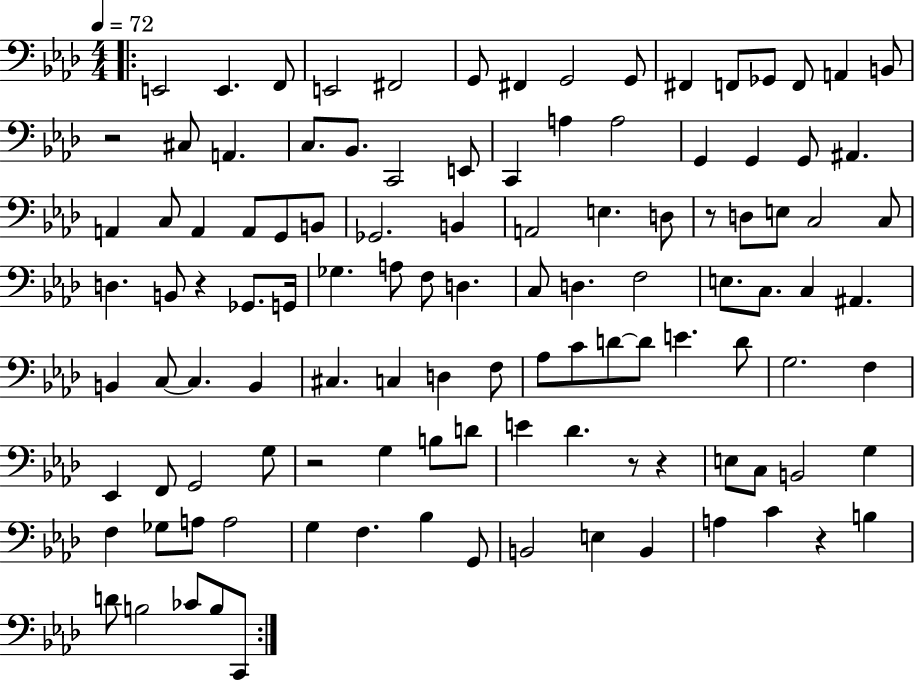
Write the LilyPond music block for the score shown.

{
  \clef bass
  \numericTimeSignature
  \time 4/4
  \key aes \major
  \tempo 4 = 72
  \repeat volta 2 { \bar ".|:" e,2 e,4. f,8 | e,2 fis,2 | g,8 fis,4 g,2 g,8 | fis,4 f,8 ges,8 f,8 a,4 b,8 | \break r2 cis8 a,4. | c8. bes,8. c,2 e,8 | c,4 a4 a2 | g,4 g,4 g,8 ais,4. | \break a,4 c8 a,4 a,8 g,8 b,8 | ges,2. b,4 | a,2 e4. d8 | r8 d8 e8 c2 c8 | \break d4. b,8 r4 ges,8. g,16 | ges4. a8 f8 d4. | c8 d4. f2 | e8. c8. c4 ais,4. | \break b,4 c8~ c4. b,4 | cis4. c4 d4 f8 | aes8 c'8 d'8~ d'8 e'4. d'8 | g2. f4 | \break ees,4 f,8 g,2 g8 | r2 g4 b8 d'8 | e'4 des'4. r8 r4 | e8 c8 b,2 g4 | \break f4 ges8 a8 a2 | g4 f4. bes4 g,8 | b,2 e4 b,4 | a4 c'4 r4 b4 | \break d'8 b2 ces'8 b8 c,8 | }
}